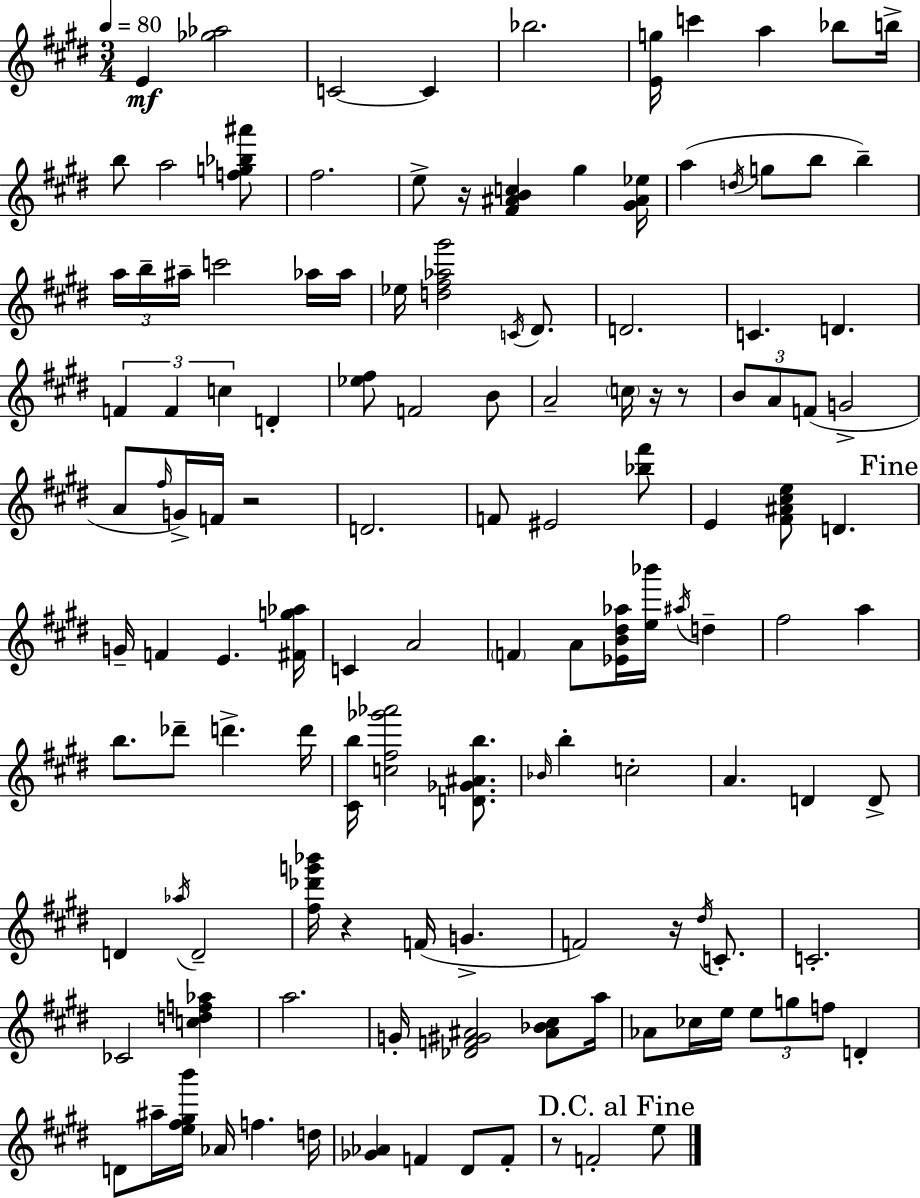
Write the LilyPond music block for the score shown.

{
  \clef treble
  \numericTimeSignature
  \time 3/4
  \key e \major
  \tempo 4 = 80
  e'4\mf <ges'' aes''>2 | c'2~ c'4 | bes''2. | <e' g''>16 c'''4 a''4 bes''8 b''16-> | \break b''8 a''2 <f'' g'' bes'' ais'''>8 | fis''2. | e''8-> r16 <fis' ais' b' c''>4 gis''4 <gis' ais' ees''>16 | a''4( \acciaccatura { d''16 } g''8 b''8 b''4--) | \break \tuplet 3/2 { a''16 b''16-- ais''16-- } c'''2 aes''16 aes''16 | ees''16 <d'' fis'' aes'' gis'''>2 \acciaccatura { c'16 } dis'8. | d'2. | c'4. d'4. | \break \tuplet 3/2 { f'4 f'4 c''4 } d'4-. | <ees'' fis''>8 f'2 b'8 | a'2-- \parenthesize c''16 r16 r8 | \tuplet 3/2 { b'8 a'8 f'8( } g'2-> | \break a'8 \grace { fis''16 } g'16->) f'16 r2 | d'2. | f'8 eis'2 <bes'' fis'''>8 | e'4 <fis' ais' cis'' e''>8 d'4. | \break \once \override Score.RehearsalMark.break-visibility = #begin-of-line-invisible \once \override Score.RehearsalMark.self-alignment-X = #RIGHT \mark "Fine" g'16-- f'4 e'4. <fis' g'' aes''>16 | c'4 a'2 | \parenthesize f'4 a'8 <ees' b' dis'' aes''>16 <e'' bes'''>16 \acciaccatura { ais''16 } d''4-- | fis''2 a''4 | \break b''8. des'''8-- d'''4.-> d'''16 | <cis' b''>16 <c'' fis'' ges''' aes'''>2 <d' ges' ais' b''>8. | \grace { bes'16 } b''4-. c''2-. | a'4. d'4 d'8-> | \break d'4 \acciaccatura { aes''16 } d'2-- | <fis'' des''' g''' bes'''>16 r4 f'16( g'4.-> | f'2) r16 \acciaccatura { dis''16 } c'8.-. | c'2.-. | \break ces'2 <c'' d'' f'' aes''>4 | a''2. | g'16-. <des' f' gis' ais'>2 <ais' bes' cis''>8 a''16 | aes'8 ces''16 e''16 \tuplet 3/2 { e''8 g''8 f''8 } d'4-. | \break d'8 ais''16-- <e'' fis'' gis'' b'''>16 aes'16 f''4. d''16 | <ges' aes'>4 f'4 dis'8 f'8-. | r8 f'2-. e''8 | \once \override Score.RehearsalMark.break-visibility = #begin-of-line-invisible \once \override Score.RehearsalMark.self-alignment-X = #RIGHT \mark "D.C. al Fine" \bar "|."
}